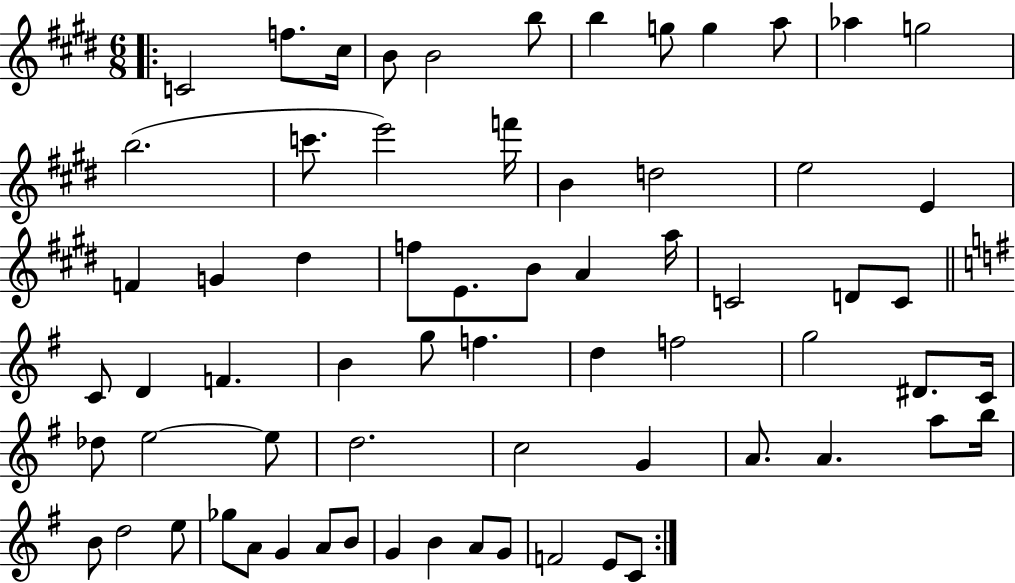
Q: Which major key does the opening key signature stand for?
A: E major